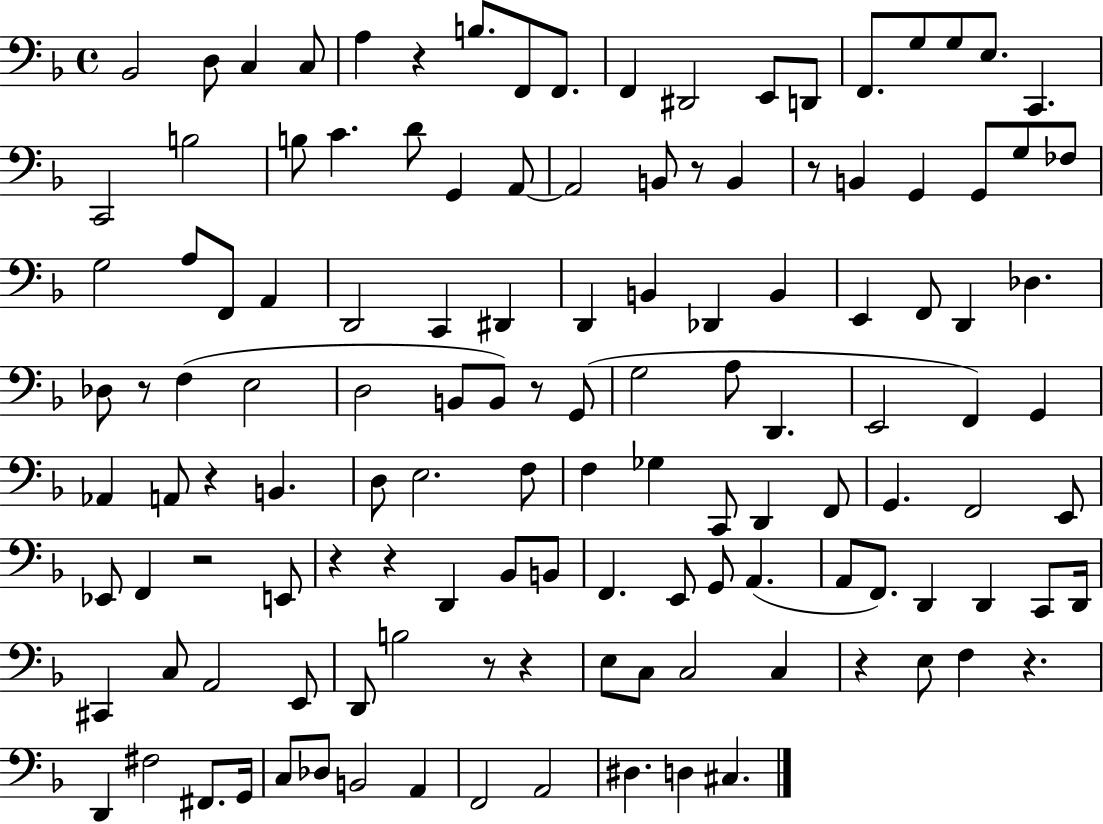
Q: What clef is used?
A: bass